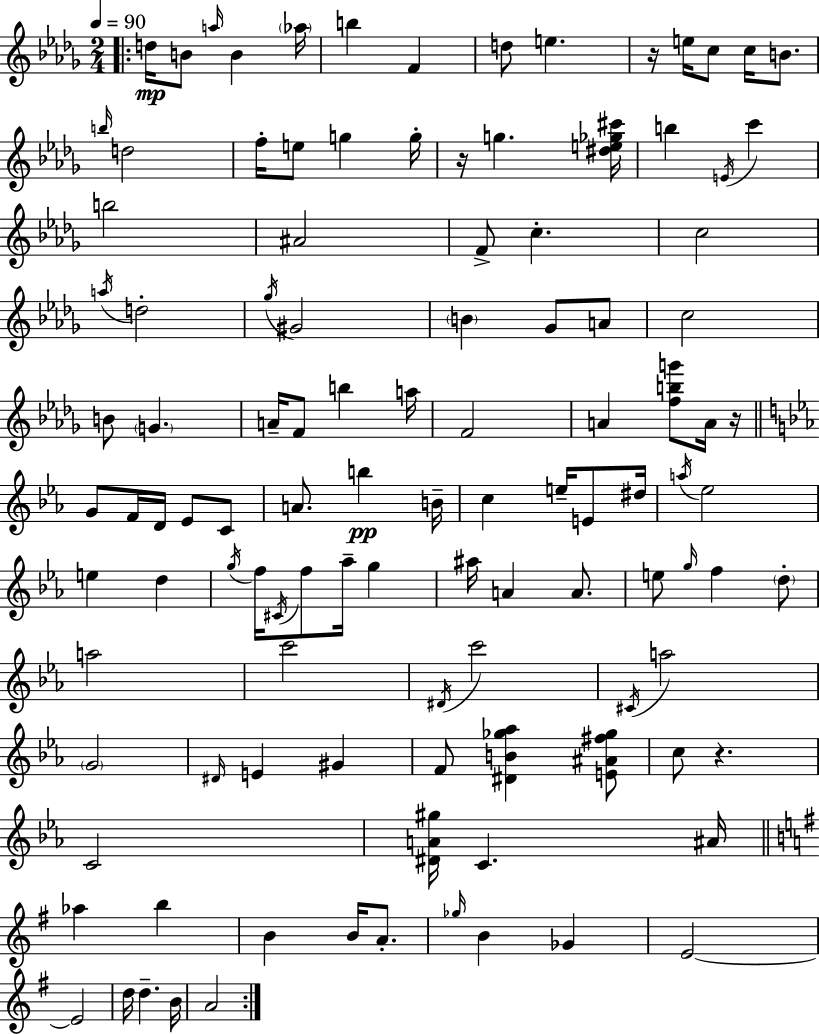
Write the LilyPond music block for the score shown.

{
  \clef treble
  \numericTimeSignature
  \time 2/4
  \key bes \minor
  \tempo 4 = 90
  \repeat volta 2 { \bar ".|:" d''16\mp b'8 \grace { a''16 } b'4 \parenthesize aes''16 | b''4 f'4 | d''8 e''4. | r16 e''16 c''8 c''16 b'8. | \break \grace { b''16 } d''2 | f''16-. e''8 g''4 g''16-. | r16 g''4. <dis'' e'' ges'' cis'''>16 | b''4 \acciaccatura { e'16 } c'''4 | \break b''2 | ais'2 | f'8-> c''4.-. | c''2 | \break \acciaccatura { a''16 } d''2-. | \acciaccatura { ges''16 } gis'2 | \parenthesize b'4 ges'8 a'8 | c''2 | \break b'8 \parenthesize g'4. | a'16-- f'8 b''4 a''16 | f'2 | a'4 <f'' b'' g'''>8 a'16 r16 | \break \bar "||" \break \key c \minor g'8 f'16 d'16 ees'8 c'8 | a'8. b''4\pp b'16-- | c''4 e''16-- e'8 dis''16 | \acciaccatura { a''16 } ees''2 | \break e''4 d''4 | \acciaccatura { g''16 } f''16 \acciaccatura { cis'16 } f''8 aes''16-- g''4 | ais''16 a'4 a'8. | e''8 \grace { g''16 } f''4 \parenthesize d''8-. | \break a''2 | c'''2 | \acciaccatura { dis'16 } c'''2 | \acciaccatura { cis'16 } a''2 | \break \parenthesize g'2 | \grace { dis'16 } e'4 gis'4 | f'8 <dis' b' ges'' aes''>4 <e' ais' fis'' ges''>8 | c''8 r4. | \break c'2 | <dis' a' gis''>16 c'4. ais'16 | \bar "||" \break \key g \major aes''4 b''4 | b'4 b'16 a'8.-. | \grace { ges''16 } b'4 ges'4 | e'2~ | \break e'2 | d''16 d''4.-- b'16 | a'2 | }
}